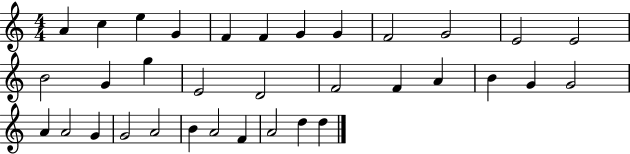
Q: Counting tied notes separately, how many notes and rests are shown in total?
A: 34